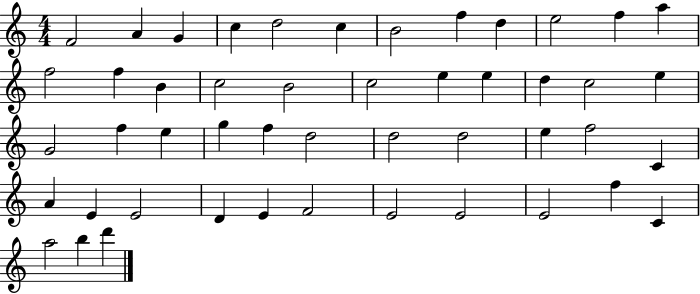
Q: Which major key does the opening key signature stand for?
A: C major